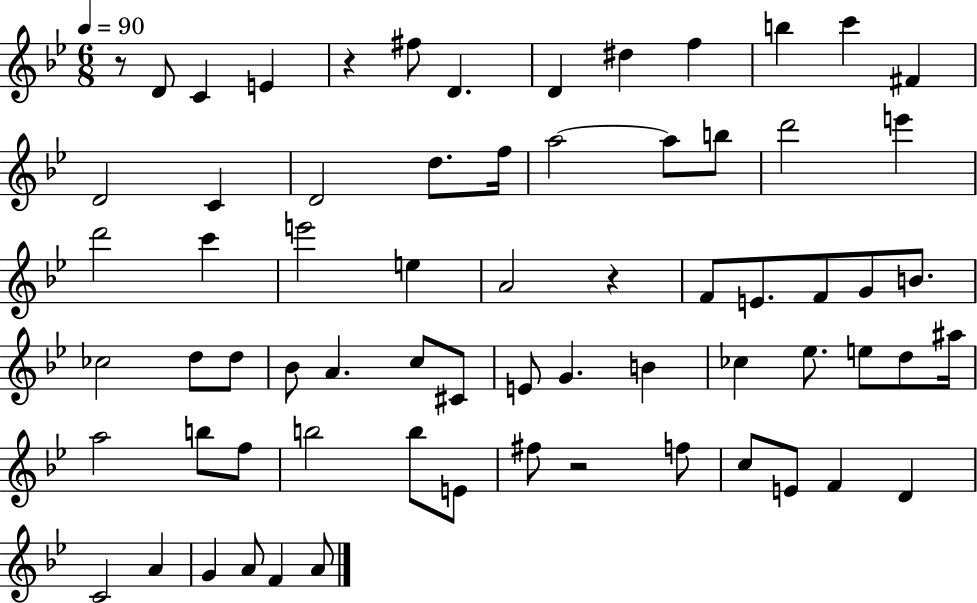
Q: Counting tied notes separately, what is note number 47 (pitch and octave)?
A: A5